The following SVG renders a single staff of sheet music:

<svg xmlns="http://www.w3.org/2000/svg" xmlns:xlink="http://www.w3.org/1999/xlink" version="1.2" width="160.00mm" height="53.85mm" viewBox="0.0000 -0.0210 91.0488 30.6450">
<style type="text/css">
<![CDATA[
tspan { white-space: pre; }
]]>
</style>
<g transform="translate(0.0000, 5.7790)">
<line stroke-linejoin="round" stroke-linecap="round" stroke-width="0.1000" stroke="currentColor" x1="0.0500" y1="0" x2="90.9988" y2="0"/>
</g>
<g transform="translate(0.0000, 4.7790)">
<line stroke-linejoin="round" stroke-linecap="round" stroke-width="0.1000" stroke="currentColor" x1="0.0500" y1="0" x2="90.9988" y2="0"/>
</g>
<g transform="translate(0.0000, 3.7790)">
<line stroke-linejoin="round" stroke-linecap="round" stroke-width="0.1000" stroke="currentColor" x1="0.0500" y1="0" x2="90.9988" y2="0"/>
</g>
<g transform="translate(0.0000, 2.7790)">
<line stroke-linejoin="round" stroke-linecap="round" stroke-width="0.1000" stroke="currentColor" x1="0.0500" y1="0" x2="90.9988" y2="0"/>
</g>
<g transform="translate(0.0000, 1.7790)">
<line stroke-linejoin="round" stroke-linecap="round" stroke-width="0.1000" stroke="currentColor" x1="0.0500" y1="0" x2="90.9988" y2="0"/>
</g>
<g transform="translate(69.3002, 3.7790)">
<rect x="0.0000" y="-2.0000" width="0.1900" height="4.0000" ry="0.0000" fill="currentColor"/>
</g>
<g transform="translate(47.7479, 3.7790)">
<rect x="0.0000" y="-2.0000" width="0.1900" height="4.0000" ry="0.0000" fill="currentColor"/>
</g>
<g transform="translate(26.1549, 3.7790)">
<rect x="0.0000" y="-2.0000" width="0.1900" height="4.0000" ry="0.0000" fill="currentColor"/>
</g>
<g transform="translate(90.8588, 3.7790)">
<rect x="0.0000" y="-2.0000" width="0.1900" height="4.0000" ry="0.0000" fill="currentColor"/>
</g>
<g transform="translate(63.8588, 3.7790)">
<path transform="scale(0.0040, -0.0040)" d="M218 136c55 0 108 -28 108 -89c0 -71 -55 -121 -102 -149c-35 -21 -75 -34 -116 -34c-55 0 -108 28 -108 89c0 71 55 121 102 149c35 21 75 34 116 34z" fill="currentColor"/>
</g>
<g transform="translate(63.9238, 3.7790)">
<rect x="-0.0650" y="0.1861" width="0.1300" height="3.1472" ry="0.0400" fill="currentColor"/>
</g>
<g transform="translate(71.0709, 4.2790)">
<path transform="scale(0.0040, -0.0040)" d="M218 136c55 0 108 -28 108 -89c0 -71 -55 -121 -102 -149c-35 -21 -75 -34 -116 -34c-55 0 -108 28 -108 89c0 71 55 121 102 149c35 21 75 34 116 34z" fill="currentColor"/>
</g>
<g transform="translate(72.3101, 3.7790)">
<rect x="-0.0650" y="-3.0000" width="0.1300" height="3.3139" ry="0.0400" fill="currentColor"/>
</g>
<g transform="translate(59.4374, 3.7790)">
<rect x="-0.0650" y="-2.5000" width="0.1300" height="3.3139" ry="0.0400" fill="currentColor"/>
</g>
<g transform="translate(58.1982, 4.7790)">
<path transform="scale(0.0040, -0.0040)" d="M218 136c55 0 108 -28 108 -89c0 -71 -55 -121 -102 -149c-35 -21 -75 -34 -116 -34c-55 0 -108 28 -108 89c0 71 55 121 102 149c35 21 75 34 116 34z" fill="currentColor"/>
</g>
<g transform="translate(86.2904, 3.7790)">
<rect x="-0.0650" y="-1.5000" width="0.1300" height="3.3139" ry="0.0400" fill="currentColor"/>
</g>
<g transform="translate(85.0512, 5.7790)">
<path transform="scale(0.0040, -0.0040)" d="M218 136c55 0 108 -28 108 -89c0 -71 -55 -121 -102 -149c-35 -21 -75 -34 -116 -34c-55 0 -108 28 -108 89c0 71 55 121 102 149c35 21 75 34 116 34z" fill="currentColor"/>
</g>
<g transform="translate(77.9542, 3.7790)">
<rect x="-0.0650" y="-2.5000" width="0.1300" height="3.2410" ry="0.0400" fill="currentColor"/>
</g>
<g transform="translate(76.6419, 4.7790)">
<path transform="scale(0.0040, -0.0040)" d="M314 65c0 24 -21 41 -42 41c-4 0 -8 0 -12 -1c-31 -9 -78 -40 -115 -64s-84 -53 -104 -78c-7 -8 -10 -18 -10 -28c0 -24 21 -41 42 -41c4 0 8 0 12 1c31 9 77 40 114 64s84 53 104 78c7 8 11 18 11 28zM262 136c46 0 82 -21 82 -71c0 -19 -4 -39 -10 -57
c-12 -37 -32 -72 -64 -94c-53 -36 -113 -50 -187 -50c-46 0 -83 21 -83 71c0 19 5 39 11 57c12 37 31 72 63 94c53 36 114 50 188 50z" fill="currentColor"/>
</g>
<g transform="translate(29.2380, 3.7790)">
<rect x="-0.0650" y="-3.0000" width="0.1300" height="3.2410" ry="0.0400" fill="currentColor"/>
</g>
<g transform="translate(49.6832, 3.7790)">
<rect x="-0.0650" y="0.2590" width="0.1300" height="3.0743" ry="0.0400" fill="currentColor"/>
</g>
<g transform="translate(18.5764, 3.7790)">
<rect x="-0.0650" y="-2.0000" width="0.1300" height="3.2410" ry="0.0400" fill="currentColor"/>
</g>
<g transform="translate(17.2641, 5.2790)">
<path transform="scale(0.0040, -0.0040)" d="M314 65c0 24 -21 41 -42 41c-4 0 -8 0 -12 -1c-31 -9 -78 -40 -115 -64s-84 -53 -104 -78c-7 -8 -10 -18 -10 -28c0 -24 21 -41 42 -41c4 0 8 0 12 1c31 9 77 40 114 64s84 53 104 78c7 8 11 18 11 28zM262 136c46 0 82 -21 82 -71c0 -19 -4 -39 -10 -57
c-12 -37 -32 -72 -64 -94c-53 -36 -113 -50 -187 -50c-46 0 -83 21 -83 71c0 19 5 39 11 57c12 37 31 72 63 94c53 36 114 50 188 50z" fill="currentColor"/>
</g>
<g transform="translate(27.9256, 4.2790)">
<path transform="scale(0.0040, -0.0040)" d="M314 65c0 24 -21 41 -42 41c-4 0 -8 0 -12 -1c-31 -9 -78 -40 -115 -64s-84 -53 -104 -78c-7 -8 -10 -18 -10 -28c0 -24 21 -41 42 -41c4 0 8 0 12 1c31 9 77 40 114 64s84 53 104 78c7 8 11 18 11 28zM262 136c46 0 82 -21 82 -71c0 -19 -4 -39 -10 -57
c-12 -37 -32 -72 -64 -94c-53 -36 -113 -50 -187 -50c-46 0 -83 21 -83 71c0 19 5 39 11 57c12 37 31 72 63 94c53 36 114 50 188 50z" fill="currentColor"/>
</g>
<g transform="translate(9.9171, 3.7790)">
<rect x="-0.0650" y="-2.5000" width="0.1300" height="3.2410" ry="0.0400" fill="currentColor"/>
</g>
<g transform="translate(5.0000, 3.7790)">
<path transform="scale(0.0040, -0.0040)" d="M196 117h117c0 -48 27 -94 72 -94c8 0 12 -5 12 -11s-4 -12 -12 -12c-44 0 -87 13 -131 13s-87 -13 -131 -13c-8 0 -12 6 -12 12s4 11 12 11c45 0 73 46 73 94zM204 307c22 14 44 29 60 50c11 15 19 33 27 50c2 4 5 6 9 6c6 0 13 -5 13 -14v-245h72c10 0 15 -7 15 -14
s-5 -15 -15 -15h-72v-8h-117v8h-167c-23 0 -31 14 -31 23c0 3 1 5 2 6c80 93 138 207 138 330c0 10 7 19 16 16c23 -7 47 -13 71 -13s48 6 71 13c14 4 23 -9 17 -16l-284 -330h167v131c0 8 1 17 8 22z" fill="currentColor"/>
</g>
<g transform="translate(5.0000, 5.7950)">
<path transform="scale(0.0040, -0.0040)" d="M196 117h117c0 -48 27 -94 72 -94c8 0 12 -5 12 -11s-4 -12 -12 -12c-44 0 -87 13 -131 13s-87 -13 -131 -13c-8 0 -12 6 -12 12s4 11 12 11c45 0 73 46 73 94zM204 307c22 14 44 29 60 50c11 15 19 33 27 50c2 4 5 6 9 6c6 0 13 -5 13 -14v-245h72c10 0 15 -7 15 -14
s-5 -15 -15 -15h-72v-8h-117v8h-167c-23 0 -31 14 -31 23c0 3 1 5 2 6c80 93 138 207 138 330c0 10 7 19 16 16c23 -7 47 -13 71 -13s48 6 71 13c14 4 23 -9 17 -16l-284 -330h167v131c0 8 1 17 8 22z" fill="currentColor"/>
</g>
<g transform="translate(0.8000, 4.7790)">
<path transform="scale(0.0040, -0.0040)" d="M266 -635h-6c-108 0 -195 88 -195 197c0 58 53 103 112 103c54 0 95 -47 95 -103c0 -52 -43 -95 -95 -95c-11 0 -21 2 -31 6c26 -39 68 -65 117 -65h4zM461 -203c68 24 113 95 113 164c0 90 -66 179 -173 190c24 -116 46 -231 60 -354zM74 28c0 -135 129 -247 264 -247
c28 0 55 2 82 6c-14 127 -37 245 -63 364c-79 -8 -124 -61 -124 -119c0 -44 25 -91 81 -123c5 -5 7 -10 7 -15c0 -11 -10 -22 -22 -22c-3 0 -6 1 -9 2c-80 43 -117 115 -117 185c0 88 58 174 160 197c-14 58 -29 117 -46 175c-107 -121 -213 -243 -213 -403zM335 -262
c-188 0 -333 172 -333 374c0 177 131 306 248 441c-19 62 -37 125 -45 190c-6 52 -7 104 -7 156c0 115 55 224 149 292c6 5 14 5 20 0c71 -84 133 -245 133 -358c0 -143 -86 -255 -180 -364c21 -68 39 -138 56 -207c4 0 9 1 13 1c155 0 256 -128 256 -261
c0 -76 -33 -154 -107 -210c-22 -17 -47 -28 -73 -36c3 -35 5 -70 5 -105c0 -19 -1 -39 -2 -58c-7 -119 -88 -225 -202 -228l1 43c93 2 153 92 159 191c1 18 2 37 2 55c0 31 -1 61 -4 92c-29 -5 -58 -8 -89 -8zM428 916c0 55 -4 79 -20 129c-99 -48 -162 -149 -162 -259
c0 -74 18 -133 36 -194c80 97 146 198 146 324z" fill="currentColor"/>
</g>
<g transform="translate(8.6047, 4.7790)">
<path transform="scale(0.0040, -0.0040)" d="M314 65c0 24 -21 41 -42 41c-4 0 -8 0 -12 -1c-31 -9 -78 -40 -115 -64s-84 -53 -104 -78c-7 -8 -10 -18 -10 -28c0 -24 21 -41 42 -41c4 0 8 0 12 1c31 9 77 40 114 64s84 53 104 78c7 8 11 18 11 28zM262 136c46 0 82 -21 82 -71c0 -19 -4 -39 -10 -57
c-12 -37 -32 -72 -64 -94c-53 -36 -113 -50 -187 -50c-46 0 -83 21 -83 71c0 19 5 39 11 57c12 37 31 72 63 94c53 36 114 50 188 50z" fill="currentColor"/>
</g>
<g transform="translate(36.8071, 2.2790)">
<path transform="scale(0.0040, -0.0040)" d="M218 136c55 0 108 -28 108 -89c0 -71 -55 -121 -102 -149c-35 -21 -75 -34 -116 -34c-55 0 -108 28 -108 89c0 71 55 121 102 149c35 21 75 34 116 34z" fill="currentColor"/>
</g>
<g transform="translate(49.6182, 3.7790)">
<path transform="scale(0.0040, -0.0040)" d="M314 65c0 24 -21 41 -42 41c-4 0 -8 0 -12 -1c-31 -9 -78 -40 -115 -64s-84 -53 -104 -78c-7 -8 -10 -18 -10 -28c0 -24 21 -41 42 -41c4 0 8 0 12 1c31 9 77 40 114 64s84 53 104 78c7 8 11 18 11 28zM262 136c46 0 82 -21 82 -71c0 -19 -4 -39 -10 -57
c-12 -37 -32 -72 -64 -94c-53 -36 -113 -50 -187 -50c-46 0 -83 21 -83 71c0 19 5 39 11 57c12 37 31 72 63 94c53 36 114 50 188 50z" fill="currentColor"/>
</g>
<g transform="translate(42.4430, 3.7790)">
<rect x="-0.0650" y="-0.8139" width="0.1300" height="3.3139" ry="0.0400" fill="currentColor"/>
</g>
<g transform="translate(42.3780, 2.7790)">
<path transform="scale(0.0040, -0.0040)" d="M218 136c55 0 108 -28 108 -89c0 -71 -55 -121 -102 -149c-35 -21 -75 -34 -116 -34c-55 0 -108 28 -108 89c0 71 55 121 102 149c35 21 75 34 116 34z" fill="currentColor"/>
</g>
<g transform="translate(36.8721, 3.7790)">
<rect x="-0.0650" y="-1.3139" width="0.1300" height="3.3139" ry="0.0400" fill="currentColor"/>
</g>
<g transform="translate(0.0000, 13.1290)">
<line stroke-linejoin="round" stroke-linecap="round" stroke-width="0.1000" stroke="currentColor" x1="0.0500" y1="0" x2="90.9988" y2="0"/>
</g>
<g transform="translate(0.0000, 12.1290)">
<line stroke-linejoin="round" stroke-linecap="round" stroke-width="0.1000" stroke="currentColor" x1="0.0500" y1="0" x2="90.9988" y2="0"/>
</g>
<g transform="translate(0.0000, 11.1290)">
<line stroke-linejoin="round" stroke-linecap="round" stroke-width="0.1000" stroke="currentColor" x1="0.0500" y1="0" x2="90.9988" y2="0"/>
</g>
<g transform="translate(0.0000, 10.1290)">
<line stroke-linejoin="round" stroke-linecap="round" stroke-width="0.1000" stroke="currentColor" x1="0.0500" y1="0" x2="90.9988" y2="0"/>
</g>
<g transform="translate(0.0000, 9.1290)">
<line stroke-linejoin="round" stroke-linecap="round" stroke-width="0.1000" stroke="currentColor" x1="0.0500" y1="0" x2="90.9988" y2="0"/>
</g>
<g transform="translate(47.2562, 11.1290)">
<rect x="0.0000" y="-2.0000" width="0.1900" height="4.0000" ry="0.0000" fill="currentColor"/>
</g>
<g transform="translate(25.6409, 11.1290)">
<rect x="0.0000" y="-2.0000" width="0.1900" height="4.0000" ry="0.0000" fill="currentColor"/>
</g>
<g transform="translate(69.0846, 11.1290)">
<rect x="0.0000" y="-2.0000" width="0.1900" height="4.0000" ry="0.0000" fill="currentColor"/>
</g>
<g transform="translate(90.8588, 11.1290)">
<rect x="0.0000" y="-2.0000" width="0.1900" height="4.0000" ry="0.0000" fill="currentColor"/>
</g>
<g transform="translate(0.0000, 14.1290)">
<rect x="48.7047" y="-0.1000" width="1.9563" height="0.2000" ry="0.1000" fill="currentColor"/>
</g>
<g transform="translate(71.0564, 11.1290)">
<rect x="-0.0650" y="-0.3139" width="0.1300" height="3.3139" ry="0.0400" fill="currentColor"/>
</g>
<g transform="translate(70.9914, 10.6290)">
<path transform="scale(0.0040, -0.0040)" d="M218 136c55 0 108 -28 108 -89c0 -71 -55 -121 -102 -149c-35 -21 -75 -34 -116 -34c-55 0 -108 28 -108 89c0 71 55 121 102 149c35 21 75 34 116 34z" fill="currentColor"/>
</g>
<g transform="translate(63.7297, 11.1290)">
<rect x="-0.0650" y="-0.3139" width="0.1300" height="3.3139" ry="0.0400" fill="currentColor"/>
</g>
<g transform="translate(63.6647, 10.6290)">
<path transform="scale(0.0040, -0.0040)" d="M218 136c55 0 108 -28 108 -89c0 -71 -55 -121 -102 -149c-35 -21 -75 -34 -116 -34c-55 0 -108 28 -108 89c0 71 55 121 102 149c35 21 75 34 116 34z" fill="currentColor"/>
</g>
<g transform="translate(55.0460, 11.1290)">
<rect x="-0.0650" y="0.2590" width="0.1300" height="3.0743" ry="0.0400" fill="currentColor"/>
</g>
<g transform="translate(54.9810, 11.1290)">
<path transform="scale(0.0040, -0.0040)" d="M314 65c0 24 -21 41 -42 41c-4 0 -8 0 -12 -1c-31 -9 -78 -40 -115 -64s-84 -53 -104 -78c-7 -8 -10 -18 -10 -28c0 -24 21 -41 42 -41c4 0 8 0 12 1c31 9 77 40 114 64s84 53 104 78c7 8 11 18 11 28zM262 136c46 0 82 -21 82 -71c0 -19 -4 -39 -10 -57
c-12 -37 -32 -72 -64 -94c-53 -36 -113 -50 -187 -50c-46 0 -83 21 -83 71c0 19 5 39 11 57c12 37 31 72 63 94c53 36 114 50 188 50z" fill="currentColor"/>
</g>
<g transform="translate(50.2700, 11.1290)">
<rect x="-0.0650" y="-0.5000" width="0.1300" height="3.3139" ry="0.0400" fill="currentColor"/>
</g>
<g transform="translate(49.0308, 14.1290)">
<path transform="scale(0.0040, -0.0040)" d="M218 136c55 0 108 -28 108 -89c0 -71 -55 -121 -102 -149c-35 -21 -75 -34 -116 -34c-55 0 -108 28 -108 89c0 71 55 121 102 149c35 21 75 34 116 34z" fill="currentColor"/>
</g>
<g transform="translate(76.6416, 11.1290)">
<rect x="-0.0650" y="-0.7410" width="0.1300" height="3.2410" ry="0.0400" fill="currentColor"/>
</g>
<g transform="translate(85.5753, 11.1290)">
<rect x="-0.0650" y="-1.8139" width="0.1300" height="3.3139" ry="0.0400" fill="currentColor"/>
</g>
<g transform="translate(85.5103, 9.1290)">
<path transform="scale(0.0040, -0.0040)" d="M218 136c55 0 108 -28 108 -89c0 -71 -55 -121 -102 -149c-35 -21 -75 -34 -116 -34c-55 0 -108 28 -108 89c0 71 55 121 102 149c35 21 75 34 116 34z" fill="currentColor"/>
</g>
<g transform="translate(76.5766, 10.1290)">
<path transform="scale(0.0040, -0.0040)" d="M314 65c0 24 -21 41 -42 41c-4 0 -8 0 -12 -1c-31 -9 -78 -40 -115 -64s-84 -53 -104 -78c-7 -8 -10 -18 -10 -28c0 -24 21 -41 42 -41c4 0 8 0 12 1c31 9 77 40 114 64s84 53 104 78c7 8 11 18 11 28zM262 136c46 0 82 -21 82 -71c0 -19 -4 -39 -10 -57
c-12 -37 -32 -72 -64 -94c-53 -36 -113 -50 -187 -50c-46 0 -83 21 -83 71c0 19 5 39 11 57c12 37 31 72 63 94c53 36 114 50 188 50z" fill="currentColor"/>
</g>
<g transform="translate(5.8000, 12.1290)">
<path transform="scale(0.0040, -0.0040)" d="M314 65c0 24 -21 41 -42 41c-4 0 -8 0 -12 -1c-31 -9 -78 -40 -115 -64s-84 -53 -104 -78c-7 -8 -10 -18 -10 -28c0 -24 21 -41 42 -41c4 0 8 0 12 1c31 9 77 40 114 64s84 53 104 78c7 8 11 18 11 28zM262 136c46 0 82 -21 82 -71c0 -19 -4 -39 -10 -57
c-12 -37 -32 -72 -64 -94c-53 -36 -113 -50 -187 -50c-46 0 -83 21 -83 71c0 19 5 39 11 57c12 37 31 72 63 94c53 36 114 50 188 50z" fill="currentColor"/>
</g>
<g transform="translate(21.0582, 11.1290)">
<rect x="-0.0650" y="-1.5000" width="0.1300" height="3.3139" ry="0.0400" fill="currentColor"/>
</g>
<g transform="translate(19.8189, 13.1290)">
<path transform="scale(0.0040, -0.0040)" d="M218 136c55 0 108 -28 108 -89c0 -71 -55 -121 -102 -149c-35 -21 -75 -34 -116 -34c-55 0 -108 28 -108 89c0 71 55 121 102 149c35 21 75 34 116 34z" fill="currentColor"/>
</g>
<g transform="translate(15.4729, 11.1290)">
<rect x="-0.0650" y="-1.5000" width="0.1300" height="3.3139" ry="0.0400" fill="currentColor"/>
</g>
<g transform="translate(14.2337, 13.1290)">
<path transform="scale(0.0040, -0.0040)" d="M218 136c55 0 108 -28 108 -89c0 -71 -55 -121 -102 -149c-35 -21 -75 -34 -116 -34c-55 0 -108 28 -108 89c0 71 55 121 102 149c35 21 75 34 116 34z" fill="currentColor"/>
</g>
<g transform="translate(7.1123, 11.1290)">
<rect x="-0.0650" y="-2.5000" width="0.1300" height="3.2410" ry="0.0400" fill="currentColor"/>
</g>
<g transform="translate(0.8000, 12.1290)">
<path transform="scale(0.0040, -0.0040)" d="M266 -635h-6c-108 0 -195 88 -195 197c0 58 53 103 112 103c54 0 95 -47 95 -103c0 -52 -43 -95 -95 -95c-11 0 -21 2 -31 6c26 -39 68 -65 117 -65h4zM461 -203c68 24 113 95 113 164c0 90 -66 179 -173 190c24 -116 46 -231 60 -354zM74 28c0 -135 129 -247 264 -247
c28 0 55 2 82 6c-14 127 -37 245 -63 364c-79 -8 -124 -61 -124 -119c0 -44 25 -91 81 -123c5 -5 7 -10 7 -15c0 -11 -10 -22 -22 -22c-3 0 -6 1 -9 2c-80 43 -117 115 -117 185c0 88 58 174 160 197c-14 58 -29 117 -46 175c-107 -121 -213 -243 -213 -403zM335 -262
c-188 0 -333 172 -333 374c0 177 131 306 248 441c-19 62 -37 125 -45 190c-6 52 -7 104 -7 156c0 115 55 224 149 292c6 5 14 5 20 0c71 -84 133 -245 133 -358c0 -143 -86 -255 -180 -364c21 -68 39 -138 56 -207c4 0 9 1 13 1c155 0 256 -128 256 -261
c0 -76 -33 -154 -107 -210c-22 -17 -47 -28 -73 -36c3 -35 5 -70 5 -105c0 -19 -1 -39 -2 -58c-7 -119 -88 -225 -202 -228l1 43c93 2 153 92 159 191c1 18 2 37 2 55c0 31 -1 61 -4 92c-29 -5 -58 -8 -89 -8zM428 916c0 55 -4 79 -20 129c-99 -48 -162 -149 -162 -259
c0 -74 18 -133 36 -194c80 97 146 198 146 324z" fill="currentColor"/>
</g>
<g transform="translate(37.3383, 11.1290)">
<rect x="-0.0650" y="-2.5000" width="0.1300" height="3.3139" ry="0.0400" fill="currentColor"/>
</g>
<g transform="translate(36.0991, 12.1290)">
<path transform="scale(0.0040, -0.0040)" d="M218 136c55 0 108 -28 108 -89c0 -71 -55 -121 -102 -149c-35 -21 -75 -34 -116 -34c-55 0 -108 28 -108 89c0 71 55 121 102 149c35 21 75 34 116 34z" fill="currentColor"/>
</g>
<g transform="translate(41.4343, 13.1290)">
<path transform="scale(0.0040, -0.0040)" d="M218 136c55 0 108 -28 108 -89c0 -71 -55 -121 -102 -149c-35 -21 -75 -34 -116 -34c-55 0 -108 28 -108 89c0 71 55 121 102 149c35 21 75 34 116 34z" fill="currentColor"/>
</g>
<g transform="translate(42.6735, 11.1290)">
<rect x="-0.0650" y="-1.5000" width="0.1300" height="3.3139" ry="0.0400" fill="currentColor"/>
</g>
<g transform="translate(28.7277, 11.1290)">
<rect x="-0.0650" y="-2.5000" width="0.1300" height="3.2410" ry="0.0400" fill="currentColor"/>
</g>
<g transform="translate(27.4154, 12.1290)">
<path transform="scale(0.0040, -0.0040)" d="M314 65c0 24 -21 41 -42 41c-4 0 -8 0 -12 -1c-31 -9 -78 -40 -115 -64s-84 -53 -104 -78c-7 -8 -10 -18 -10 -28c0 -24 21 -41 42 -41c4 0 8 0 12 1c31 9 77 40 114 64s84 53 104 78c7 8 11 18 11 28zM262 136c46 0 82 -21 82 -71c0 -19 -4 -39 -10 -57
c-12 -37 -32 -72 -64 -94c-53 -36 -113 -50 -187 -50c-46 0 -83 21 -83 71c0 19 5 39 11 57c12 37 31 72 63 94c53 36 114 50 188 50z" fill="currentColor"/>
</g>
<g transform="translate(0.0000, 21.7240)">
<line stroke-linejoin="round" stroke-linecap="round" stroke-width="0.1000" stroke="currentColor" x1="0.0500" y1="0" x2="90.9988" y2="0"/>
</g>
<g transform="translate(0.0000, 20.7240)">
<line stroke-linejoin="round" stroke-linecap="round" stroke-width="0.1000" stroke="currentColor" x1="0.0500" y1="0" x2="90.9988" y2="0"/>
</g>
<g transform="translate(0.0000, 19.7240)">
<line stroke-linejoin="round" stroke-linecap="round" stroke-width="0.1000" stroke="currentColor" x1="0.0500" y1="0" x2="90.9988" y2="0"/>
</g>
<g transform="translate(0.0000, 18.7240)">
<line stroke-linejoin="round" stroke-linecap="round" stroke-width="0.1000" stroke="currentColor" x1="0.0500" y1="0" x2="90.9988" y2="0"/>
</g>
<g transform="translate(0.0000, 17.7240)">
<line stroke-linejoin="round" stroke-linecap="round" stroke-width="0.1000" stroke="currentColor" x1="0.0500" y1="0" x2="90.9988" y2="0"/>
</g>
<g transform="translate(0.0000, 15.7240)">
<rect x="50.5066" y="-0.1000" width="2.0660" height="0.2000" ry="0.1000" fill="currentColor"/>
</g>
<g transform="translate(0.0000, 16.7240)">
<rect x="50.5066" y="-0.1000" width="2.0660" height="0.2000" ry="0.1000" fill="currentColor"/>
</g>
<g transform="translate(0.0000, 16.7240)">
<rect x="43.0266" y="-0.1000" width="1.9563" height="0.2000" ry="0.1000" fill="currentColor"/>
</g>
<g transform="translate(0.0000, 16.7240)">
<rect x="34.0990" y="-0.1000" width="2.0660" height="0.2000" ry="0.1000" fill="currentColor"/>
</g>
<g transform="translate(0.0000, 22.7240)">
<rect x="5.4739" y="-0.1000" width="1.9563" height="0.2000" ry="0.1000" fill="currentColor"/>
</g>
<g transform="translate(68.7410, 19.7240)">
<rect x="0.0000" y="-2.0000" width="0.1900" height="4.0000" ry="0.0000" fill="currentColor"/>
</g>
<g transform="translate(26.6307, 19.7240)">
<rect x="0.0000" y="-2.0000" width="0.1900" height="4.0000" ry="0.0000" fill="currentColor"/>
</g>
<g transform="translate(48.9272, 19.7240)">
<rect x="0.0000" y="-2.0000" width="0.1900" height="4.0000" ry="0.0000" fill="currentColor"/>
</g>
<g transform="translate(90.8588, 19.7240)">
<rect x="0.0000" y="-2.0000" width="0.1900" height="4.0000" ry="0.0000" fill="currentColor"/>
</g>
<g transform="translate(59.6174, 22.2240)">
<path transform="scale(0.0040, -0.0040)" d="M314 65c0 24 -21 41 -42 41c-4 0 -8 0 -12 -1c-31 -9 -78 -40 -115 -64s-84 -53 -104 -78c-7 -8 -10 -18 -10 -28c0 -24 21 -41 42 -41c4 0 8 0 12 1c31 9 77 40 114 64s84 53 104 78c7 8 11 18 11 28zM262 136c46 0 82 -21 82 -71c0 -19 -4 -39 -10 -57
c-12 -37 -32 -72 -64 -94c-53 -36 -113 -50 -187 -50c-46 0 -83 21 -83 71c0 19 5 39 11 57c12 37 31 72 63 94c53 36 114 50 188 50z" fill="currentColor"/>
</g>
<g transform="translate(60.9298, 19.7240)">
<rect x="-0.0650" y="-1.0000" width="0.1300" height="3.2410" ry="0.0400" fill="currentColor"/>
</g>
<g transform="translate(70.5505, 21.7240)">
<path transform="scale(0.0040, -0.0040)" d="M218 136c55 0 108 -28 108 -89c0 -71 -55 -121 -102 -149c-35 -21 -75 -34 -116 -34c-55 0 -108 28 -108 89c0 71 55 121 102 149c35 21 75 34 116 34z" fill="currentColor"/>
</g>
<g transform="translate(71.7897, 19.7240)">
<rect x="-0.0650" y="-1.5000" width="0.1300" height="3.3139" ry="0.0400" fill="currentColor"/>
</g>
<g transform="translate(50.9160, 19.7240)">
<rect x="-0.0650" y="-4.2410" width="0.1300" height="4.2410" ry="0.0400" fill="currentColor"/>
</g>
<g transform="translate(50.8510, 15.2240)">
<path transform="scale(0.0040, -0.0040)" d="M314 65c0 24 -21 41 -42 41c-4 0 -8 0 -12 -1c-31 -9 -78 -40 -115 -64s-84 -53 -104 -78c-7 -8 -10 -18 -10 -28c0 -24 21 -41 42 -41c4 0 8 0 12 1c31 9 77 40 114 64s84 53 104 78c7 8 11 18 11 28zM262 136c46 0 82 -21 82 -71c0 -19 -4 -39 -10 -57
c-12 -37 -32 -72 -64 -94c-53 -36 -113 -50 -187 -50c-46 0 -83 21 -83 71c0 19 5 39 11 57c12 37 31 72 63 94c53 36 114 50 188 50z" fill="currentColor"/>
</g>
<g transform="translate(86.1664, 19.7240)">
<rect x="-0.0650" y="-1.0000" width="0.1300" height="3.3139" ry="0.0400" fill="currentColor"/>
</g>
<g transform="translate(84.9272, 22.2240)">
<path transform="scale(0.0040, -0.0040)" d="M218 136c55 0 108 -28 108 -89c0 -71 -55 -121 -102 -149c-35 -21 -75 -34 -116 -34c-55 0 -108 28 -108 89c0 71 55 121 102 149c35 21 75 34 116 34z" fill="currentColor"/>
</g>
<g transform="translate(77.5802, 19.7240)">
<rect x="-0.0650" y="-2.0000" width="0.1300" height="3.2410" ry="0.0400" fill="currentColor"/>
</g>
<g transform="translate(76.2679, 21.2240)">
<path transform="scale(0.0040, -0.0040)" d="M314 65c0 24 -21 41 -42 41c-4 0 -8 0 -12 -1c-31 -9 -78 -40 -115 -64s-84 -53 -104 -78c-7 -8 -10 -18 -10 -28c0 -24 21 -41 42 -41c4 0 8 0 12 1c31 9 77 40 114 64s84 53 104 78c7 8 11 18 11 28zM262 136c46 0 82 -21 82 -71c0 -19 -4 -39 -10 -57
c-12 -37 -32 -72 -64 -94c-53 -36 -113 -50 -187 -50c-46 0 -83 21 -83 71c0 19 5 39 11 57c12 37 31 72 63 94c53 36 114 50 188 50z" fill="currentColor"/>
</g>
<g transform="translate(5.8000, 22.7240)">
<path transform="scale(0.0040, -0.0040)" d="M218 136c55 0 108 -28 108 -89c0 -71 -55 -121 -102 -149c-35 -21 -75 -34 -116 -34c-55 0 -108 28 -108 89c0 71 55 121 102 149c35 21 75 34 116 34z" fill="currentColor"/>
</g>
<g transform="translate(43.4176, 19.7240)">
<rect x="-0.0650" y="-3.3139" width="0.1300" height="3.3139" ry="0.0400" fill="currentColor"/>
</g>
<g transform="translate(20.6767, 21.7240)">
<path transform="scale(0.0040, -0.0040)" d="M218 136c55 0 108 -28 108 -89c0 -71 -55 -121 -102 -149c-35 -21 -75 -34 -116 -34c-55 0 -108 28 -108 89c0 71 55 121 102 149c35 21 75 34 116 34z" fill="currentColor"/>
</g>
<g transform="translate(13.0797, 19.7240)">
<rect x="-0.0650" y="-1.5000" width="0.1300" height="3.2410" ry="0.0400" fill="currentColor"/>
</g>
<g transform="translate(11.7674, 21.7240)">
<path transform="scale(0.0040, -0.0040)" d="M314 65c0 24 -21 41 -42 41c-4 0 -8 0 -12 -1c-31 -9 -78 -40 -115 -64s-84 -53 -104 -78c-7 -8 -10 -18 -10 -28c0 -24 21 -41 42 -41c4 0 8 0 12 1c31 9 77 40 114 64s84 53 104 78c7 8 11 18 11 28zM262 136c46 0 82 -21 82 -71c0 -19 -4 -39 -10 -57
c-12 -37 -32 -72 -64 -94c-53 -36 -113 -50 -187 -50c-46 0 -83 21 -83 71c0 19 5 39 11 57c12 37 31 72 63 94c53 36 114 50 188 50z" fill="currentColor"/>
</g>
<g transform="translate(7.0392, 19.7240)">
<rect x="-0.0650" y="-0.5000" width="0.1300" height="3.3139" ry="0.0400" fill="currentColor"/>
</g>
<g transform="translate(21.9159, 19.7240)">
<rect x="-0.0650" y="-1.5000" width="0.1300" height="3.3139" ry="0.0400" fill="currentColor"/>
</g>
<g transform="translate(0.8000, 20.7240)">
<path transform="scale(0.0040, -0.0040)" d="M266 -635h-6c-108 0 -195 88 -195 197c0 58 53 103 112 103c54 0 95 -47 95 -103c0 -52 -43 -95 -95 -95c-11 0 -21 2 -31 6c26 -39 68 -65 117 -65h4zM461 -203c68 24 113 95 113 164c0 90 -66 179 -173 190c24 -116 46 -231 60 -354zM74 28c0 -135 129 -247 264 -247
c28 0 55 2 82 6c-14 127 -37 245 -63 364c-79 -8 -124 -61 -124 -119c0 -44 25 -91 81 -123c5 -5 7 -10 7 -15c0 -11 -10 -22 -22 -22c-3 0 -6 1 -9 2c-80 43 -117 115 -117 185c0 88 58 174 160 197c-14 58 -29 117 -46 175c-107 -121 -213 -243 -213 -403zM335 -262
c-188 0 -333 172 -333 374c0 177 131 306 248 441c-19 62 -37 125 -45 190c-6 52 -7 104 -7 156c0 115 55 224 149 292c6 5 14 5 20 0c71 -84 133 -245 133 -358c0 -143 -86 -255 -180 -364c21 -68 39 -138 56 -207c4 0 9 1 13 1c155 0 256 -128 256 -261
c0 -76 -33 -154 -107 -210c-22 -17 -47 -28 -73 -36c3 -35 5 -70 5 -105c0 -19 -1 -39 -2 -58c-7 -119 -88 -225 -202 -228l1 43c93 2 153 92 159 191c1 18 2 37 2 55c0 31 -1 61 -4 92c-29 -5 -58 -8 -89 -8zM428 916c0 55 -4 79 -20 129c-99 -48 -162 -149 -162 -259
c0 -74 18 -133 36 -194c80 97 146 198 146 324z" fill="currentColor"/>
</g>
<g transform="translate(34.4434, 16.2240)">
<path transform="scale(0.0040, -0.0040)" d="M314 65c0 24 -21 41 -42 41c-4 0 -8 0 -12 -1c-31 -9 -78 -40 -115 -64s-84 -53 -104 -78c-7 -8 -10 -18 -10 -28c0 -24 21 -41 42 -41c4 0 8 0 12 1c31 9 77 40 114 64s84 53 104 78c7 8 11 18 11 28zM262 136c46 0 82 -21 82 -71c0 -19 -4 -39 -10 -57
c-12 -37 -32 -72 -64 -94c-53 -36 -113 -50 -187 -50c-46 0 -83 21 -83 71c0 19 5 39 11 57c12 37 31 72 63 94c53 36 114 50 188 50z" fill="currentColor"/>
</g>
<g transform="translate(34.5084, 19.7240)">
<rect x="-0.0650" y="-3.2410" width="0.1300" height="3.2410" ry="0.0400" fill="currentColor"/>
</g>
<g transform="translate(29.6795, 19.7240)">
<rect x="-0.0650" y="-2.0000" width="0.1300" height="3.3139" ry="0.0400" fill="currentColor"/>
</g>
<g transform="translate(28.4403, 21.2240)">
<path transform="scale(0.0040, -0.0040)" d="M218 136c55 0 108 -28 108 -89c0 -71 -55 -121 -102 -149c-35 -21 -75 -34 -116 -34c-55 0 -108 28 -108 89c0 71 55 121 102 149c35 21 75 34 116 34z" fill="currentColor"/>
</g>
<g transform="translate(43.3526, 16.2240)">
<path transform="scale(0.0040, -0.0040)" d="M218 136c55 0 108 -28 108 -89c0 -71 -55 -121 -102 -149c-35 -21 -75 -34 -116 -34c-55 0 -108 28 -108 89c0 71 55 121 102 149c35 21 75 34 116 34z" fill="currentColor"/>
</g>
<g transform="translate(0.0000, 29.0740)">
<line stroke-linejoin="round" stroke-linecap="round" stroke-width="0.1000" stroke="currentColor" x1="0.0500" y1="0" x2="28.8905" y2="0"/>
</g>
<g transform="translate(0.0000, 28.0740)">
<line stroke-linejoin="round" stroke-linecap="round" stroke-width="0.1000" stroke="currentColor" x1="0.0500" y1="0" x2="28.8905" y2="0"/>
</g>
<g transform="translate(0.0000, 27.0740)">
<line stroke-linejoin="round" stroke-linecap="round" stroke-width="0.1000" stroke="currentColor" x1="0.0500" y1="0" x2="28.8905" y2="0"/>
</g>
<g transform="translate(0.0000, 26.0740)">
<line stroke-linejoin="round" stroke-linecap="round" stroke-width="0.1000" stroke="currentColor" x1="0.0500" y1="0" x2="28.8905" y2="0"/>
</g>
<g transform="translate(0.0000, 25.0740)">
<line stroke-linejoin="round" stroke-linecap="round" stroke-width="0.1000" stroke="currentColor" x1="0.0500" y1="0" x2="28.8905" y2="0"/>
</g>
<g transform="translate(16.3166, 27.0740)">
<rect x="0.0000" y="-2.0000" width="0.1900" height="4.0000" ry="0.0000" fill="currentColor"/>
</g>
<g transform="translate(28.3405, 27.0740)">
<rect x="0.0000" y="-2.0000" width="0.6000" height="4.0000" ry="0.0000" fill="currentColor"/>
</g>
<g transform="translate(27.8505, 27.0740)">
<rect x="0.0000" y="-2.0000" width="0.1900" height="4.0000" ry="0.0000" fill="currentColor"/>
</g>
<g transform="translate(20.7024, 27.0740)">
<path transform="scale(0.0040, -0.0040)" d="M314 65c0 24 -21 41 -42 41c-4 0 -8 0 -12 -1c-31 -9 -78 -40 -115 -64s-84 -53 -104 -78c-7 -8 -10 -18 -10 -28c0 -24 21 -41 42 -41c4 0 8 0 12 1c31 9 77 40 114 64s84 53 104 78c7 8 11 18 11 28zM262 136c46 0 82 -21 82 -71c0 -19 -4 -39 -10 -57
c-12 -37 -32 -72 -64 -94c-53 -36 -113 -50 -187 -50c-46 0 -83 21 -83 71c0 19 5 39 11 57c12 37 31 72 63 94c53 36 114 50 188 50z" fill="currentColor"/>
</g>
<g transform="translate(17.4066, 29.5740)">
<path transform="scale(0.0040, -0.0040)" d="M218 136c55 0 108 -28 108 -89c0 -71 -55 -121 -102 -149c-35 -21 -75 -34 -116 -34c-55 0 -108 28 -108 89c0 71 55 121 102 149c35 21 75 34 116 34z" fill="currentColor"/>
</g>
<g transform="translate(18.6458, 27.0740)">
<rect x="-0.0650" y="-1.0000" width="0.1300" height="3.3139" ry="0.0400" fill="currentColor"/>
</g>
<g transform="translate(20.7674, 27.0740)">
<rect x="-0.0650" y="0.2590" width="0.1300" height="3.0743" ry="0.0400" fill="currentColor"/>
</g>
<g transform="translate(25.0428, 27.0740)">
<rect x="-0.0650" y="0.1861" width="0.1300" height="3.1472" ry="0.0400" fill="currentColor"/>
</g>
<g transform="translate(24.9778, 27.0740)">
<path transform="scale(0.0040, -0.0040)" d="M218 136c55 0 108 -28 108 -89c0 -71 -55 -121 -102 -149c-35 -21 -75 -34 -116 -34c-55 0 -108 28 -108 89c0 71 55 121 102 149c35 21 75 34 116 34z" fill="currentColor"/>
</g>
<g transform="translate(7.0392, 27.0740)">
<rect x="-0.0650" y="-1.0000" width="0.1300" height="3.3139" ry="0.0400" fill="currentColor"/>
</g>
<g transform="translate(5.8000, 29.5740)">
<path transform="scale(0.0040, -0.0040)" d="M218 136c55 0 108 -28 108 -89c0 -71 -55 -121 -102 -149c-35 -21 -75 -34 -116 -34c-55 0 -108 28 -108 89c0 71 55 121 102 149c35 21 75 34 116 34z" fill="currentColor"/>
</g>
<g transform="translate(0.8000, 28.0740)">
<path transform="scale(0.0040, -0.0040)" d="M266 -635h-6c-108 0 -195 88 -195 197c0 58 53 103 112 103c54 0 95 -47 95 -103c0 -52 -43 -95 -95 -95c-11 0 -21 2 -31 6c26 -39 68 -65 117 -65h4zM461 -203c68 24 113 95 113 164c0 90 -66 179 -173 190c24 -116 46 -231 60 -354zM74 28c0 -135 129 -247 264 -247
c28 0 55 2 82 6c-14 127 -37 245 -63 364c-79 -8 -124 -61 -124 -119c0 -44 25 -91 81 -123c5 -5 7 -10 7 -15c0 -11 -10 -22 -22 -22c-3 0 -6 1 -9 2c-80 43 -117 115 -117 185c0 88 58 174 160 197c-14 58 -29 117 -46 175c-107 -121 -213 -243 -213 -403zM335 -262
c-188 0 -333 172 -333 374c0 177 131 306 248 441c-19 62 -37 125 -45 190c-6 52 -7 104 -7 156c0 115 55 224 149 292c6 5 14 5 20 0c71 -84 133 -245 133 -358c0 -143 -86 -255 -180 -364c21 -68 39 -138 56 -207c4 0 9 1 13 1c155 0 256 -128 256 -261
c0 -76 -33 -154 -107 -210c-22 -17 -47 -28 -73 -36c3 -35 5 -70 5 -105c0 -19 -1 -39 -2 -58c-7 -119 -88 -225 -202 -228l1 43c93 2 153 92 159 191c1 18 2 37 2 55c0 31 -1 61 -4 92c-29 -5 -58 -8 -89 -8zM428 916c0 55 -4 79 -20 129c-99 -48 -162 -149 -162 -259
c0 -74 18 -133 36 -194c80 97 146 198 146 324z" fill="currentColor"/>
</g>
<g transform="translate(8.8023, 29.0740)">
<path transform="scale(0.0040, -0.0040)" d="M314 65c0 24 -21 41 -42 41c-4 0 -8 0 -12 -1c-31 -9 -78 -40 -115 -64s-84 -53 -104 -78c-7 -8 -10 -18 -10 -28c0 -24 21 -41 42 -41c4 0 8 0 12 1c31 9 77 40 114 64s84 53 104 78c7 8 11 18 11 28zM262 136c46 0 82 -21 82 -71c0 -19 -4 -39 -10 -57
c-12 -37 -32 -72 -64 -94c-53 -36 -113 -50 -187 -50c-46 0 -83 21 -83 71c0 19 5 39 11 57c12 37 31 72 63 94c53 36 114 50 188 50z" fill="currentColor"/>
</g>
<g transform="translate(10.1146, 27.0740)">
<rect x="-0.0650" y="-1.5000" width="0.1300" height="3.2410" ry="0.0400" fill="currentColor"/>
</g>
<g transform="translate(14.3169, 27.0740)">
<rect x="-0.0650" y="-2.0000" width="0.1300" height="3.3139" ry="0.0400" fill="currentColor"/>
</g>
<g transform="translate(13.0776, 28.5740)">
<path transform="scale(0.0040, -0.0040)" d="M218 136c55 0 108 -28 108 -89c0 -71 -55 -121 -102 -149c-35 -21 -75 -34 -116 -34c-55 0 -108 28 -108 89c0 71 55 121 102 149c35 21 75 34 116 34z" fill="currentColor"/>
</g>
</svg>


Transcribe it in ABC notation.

X:1
T:
M:4/4
L:1/8
K:C
G4 F4 | A4 e2 d2 | B4 G2 B2 | A2 G4 E2 |
G4 E2 E2 | G4 G2 E2 | C2 B4 c2 | c2 d4 f2 |
C2 E4 E2 | F2 b4 b2 | d'4 D4 | E2 F4 D2 |
D2 E4 F2 | D2 B4 B2 |]